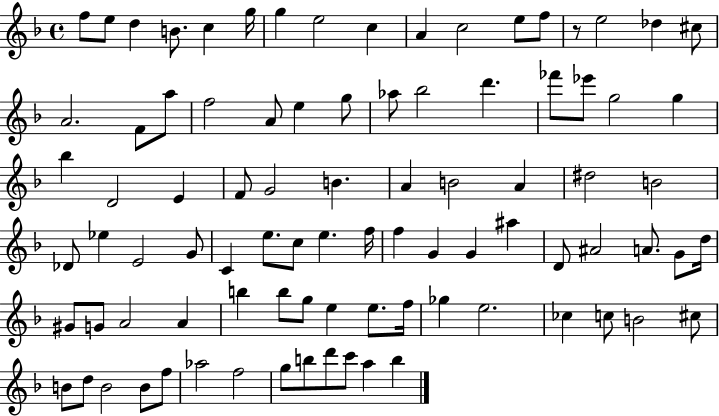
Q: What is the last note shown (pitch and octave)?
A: B5